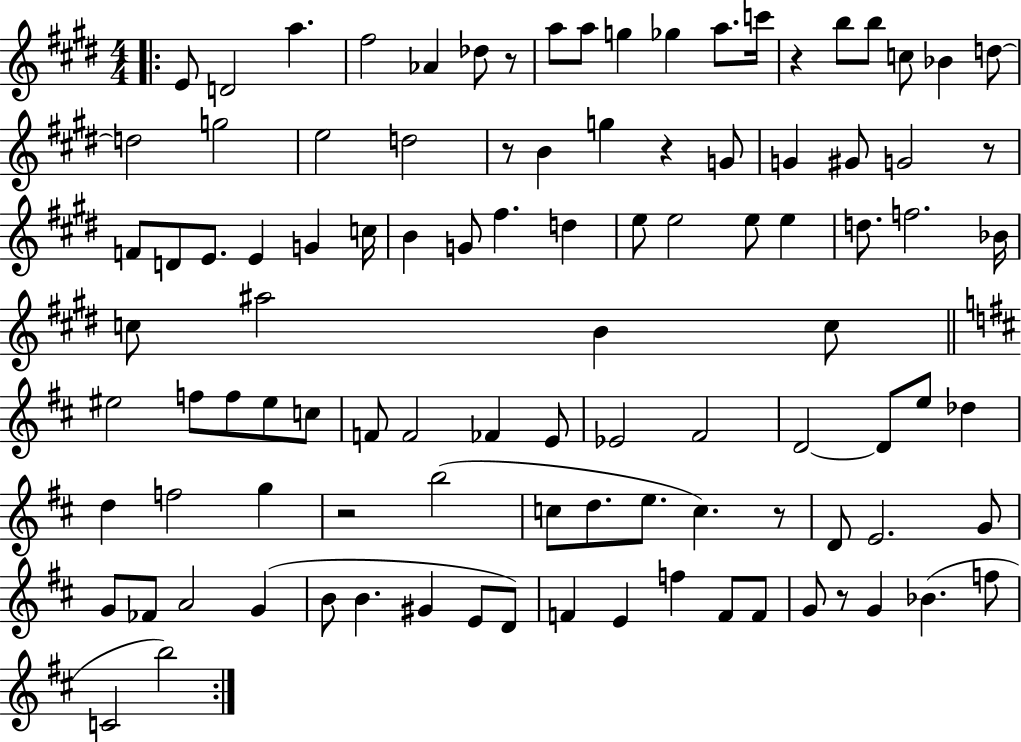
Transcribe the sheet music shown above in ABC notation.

X:1
T:
M:4/4
L:1/8
K:E
|: E =D4 a3 | f4 _A2 _d z | a a =g2 _g2 a3/2 =c'/2 | z2 b b =c _B2 =d- |
=d4 =g4 | e4 =d4 | z B2 =g2 z2 =G | =G2 ^G =G4 z |
=F =D E3/2 E2 =G2 =c/2 | B2 =G f3 =d2 | e e4 e e2 | =d3/2 =f6 _B/2 |
=c ^a4 B2 =c ||
K:D
^e4 =f =f ^e =c | =F =F4 _F2 E | _E4 F4 | D4- D e _d2 |
d2 =f4 g2 | z4 (b4 | =c d3/2 e3/2 =c3) z | D E6 G |
G _F A4 (G2 | B B3 ^G2 E D) | =F2 E2 =f2 =F =F | G z G2 (_B3 =f |
=C4 b4) :|